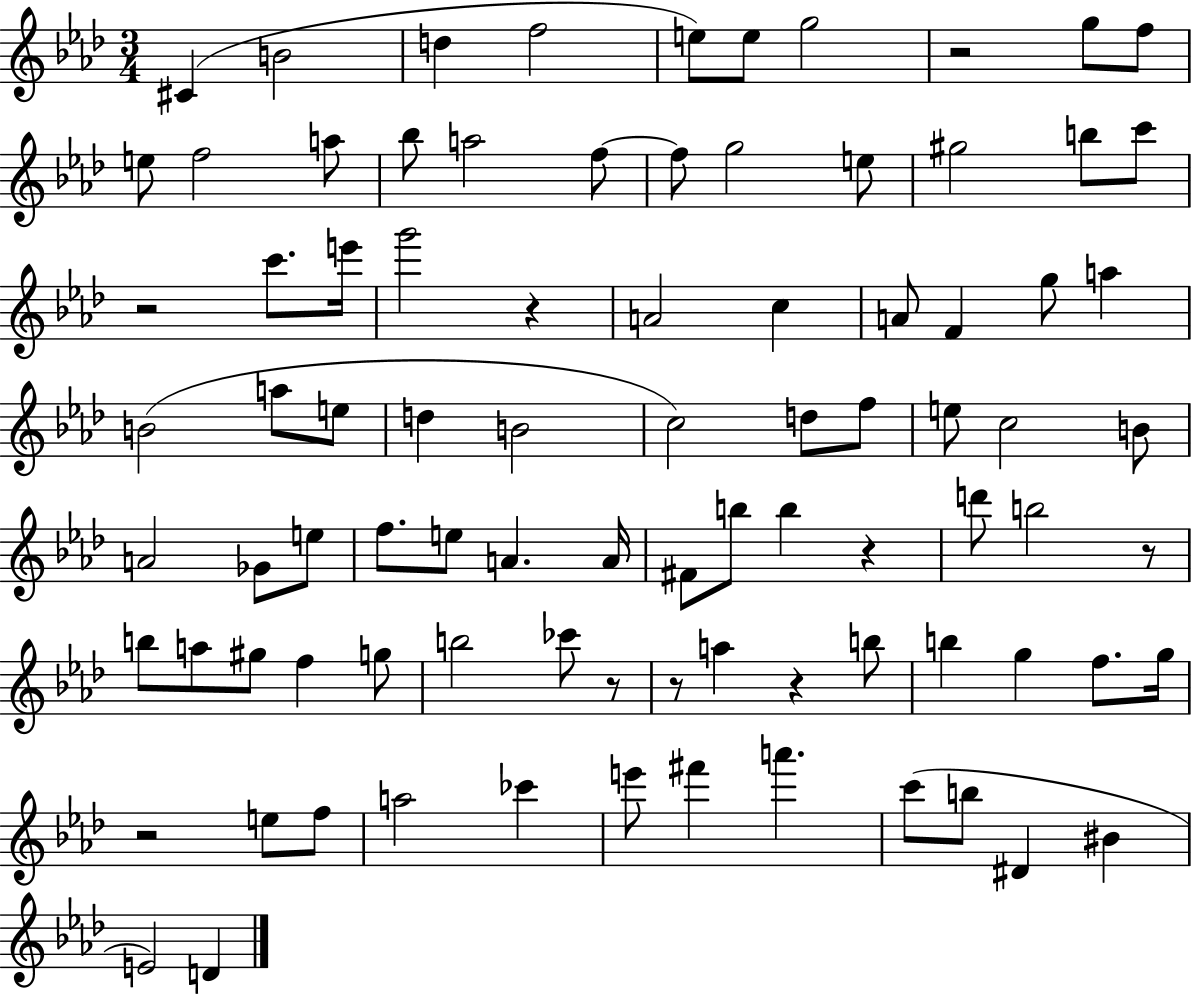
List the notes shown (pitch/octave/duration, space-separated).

C#4/q B4/h D5/q F5/h E5/e E5/e G5/h R/h G5/e F5/e E5/e F5/h A5/e Bb5/e A5/h F5/e F5/e G5/h E5/e G#5/h B5/e C6/e R/h C6/e. E6/s G6/h R/q A4/h C5/q A4/e F4/q G5/e A5/q B4/h A5/e E5/e D5/q B4/h C5/h D5/e F5/e E5/e C5/h B4/e A4/h Gb4/e E5/e F5/e. E5/e A4/q. A4/s F#4/e B5/e B5/q R/q D6/e B5/h R/e B5/e A5/e G#5/e F5/q G5/e B5/h Cb6/e R/e R/e A5/q R/q B5/e B5/q G5/q F5/e. G5/s R/h E5/e F5/e A5/h Cb6/q E6/e F#6/q A6/q. C6/e B5/e D#4/q B#4/q E4/h D4/q